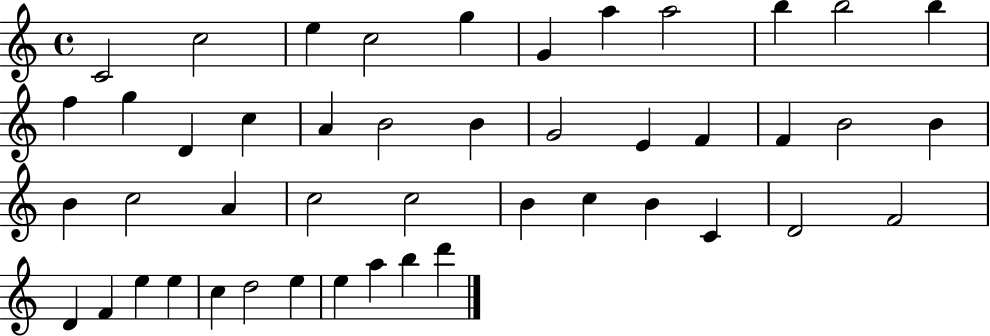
C4/h C5/h E5/q C5/h G5/q G4/q A5/q A5/h B5/q B5/h B5/q F5/q G5/q D4/q C5/q A4/q B4/h B4/q G4/h E4/q F4/q F4/q B4/h B4/q B4/q C5/h A4/q C5/h C5/h B4/q C5/q B4/q C4/q D4/h F4/h D4/q F4/q E5/q E5/q C5/q D5/h E5/q E5/q A5/q B5/q D6/q